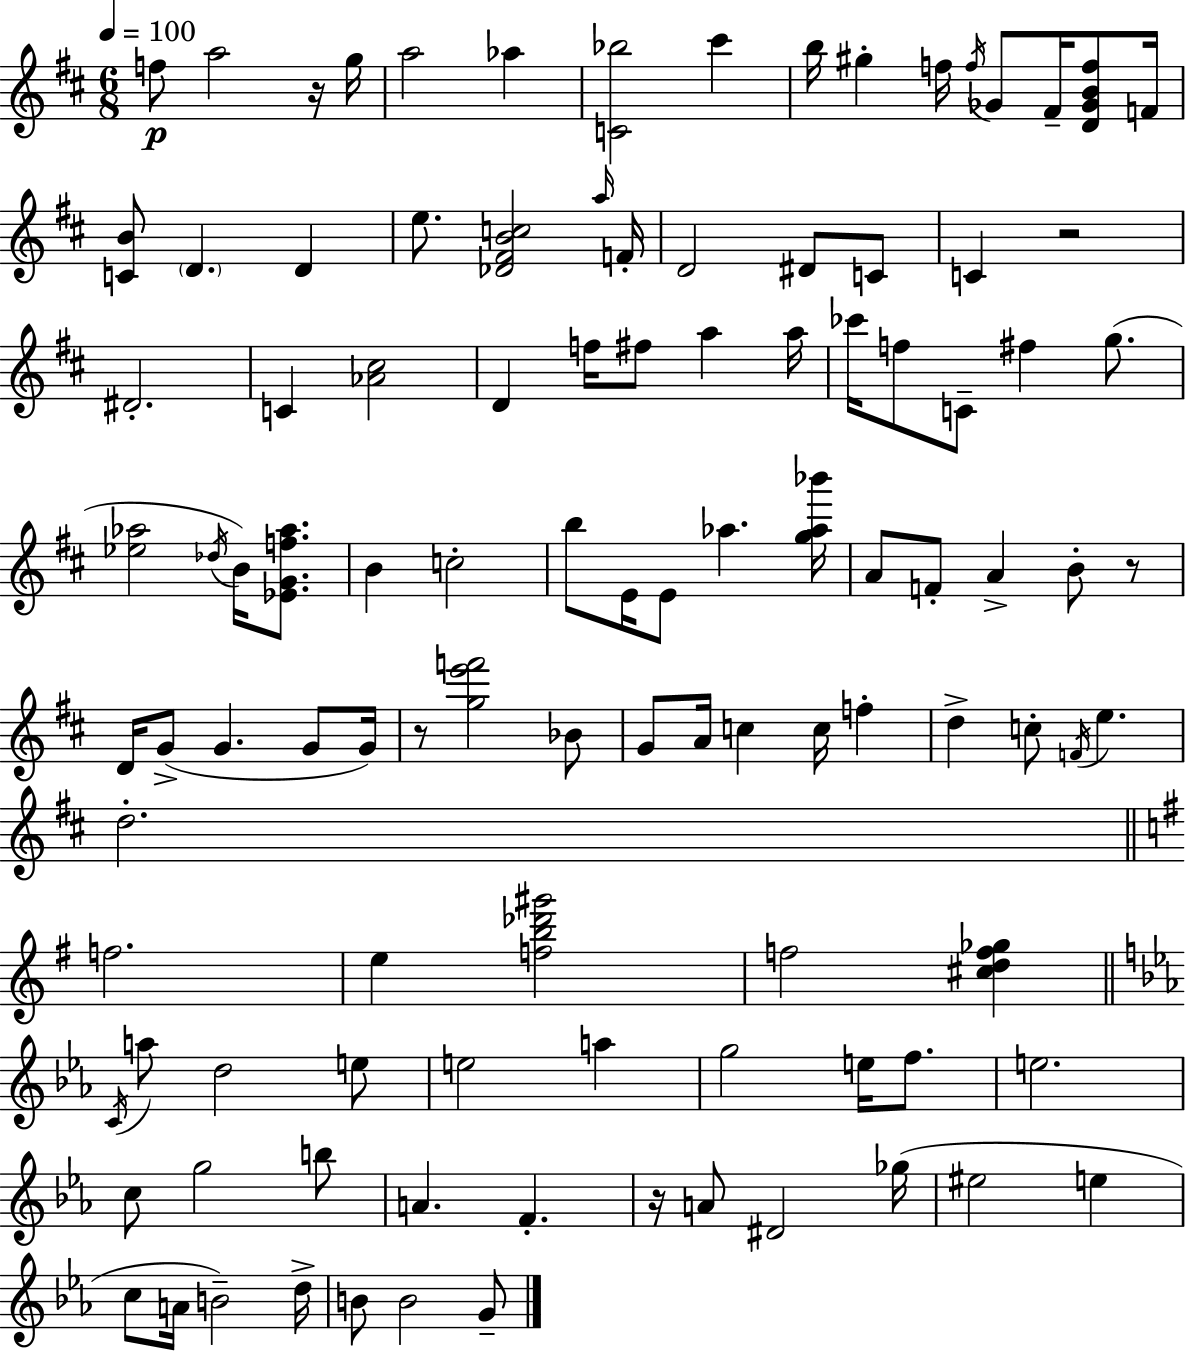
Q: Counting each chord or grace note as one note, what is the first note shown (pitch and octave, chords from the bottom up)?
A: F5